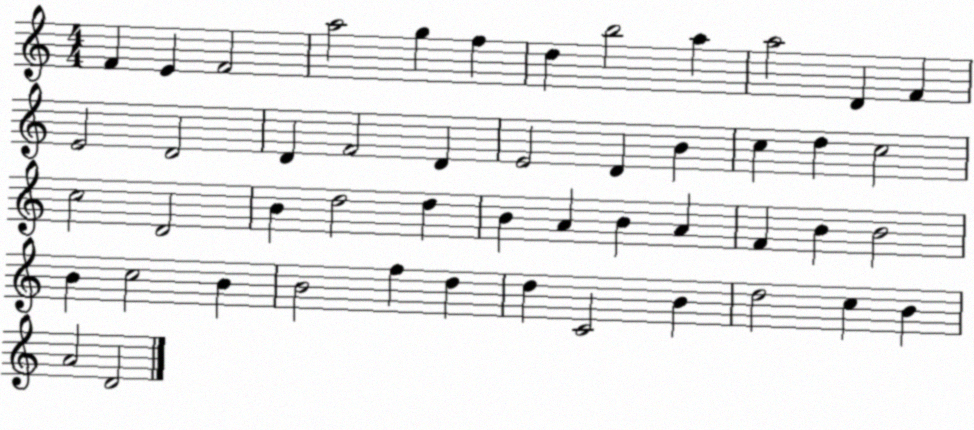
X:1
T:
M:4/4
L:1/8
K:C
F2 E2 F4 | a4 g2 f2 | d2 b4 a2 | a4 D2 F2 |
E4 D4 | D2 F4 D2 | E4 D2 B2 | c2 d2 c4 |
c4 D4 | B2 d4 d2 | B2 A2 B2 A2 | F2 B2 B4 |
B2 c4 B2 | B4 f2 d2 | d2 C4 B2 | d4 c2 B2 |
A4 D4 |]